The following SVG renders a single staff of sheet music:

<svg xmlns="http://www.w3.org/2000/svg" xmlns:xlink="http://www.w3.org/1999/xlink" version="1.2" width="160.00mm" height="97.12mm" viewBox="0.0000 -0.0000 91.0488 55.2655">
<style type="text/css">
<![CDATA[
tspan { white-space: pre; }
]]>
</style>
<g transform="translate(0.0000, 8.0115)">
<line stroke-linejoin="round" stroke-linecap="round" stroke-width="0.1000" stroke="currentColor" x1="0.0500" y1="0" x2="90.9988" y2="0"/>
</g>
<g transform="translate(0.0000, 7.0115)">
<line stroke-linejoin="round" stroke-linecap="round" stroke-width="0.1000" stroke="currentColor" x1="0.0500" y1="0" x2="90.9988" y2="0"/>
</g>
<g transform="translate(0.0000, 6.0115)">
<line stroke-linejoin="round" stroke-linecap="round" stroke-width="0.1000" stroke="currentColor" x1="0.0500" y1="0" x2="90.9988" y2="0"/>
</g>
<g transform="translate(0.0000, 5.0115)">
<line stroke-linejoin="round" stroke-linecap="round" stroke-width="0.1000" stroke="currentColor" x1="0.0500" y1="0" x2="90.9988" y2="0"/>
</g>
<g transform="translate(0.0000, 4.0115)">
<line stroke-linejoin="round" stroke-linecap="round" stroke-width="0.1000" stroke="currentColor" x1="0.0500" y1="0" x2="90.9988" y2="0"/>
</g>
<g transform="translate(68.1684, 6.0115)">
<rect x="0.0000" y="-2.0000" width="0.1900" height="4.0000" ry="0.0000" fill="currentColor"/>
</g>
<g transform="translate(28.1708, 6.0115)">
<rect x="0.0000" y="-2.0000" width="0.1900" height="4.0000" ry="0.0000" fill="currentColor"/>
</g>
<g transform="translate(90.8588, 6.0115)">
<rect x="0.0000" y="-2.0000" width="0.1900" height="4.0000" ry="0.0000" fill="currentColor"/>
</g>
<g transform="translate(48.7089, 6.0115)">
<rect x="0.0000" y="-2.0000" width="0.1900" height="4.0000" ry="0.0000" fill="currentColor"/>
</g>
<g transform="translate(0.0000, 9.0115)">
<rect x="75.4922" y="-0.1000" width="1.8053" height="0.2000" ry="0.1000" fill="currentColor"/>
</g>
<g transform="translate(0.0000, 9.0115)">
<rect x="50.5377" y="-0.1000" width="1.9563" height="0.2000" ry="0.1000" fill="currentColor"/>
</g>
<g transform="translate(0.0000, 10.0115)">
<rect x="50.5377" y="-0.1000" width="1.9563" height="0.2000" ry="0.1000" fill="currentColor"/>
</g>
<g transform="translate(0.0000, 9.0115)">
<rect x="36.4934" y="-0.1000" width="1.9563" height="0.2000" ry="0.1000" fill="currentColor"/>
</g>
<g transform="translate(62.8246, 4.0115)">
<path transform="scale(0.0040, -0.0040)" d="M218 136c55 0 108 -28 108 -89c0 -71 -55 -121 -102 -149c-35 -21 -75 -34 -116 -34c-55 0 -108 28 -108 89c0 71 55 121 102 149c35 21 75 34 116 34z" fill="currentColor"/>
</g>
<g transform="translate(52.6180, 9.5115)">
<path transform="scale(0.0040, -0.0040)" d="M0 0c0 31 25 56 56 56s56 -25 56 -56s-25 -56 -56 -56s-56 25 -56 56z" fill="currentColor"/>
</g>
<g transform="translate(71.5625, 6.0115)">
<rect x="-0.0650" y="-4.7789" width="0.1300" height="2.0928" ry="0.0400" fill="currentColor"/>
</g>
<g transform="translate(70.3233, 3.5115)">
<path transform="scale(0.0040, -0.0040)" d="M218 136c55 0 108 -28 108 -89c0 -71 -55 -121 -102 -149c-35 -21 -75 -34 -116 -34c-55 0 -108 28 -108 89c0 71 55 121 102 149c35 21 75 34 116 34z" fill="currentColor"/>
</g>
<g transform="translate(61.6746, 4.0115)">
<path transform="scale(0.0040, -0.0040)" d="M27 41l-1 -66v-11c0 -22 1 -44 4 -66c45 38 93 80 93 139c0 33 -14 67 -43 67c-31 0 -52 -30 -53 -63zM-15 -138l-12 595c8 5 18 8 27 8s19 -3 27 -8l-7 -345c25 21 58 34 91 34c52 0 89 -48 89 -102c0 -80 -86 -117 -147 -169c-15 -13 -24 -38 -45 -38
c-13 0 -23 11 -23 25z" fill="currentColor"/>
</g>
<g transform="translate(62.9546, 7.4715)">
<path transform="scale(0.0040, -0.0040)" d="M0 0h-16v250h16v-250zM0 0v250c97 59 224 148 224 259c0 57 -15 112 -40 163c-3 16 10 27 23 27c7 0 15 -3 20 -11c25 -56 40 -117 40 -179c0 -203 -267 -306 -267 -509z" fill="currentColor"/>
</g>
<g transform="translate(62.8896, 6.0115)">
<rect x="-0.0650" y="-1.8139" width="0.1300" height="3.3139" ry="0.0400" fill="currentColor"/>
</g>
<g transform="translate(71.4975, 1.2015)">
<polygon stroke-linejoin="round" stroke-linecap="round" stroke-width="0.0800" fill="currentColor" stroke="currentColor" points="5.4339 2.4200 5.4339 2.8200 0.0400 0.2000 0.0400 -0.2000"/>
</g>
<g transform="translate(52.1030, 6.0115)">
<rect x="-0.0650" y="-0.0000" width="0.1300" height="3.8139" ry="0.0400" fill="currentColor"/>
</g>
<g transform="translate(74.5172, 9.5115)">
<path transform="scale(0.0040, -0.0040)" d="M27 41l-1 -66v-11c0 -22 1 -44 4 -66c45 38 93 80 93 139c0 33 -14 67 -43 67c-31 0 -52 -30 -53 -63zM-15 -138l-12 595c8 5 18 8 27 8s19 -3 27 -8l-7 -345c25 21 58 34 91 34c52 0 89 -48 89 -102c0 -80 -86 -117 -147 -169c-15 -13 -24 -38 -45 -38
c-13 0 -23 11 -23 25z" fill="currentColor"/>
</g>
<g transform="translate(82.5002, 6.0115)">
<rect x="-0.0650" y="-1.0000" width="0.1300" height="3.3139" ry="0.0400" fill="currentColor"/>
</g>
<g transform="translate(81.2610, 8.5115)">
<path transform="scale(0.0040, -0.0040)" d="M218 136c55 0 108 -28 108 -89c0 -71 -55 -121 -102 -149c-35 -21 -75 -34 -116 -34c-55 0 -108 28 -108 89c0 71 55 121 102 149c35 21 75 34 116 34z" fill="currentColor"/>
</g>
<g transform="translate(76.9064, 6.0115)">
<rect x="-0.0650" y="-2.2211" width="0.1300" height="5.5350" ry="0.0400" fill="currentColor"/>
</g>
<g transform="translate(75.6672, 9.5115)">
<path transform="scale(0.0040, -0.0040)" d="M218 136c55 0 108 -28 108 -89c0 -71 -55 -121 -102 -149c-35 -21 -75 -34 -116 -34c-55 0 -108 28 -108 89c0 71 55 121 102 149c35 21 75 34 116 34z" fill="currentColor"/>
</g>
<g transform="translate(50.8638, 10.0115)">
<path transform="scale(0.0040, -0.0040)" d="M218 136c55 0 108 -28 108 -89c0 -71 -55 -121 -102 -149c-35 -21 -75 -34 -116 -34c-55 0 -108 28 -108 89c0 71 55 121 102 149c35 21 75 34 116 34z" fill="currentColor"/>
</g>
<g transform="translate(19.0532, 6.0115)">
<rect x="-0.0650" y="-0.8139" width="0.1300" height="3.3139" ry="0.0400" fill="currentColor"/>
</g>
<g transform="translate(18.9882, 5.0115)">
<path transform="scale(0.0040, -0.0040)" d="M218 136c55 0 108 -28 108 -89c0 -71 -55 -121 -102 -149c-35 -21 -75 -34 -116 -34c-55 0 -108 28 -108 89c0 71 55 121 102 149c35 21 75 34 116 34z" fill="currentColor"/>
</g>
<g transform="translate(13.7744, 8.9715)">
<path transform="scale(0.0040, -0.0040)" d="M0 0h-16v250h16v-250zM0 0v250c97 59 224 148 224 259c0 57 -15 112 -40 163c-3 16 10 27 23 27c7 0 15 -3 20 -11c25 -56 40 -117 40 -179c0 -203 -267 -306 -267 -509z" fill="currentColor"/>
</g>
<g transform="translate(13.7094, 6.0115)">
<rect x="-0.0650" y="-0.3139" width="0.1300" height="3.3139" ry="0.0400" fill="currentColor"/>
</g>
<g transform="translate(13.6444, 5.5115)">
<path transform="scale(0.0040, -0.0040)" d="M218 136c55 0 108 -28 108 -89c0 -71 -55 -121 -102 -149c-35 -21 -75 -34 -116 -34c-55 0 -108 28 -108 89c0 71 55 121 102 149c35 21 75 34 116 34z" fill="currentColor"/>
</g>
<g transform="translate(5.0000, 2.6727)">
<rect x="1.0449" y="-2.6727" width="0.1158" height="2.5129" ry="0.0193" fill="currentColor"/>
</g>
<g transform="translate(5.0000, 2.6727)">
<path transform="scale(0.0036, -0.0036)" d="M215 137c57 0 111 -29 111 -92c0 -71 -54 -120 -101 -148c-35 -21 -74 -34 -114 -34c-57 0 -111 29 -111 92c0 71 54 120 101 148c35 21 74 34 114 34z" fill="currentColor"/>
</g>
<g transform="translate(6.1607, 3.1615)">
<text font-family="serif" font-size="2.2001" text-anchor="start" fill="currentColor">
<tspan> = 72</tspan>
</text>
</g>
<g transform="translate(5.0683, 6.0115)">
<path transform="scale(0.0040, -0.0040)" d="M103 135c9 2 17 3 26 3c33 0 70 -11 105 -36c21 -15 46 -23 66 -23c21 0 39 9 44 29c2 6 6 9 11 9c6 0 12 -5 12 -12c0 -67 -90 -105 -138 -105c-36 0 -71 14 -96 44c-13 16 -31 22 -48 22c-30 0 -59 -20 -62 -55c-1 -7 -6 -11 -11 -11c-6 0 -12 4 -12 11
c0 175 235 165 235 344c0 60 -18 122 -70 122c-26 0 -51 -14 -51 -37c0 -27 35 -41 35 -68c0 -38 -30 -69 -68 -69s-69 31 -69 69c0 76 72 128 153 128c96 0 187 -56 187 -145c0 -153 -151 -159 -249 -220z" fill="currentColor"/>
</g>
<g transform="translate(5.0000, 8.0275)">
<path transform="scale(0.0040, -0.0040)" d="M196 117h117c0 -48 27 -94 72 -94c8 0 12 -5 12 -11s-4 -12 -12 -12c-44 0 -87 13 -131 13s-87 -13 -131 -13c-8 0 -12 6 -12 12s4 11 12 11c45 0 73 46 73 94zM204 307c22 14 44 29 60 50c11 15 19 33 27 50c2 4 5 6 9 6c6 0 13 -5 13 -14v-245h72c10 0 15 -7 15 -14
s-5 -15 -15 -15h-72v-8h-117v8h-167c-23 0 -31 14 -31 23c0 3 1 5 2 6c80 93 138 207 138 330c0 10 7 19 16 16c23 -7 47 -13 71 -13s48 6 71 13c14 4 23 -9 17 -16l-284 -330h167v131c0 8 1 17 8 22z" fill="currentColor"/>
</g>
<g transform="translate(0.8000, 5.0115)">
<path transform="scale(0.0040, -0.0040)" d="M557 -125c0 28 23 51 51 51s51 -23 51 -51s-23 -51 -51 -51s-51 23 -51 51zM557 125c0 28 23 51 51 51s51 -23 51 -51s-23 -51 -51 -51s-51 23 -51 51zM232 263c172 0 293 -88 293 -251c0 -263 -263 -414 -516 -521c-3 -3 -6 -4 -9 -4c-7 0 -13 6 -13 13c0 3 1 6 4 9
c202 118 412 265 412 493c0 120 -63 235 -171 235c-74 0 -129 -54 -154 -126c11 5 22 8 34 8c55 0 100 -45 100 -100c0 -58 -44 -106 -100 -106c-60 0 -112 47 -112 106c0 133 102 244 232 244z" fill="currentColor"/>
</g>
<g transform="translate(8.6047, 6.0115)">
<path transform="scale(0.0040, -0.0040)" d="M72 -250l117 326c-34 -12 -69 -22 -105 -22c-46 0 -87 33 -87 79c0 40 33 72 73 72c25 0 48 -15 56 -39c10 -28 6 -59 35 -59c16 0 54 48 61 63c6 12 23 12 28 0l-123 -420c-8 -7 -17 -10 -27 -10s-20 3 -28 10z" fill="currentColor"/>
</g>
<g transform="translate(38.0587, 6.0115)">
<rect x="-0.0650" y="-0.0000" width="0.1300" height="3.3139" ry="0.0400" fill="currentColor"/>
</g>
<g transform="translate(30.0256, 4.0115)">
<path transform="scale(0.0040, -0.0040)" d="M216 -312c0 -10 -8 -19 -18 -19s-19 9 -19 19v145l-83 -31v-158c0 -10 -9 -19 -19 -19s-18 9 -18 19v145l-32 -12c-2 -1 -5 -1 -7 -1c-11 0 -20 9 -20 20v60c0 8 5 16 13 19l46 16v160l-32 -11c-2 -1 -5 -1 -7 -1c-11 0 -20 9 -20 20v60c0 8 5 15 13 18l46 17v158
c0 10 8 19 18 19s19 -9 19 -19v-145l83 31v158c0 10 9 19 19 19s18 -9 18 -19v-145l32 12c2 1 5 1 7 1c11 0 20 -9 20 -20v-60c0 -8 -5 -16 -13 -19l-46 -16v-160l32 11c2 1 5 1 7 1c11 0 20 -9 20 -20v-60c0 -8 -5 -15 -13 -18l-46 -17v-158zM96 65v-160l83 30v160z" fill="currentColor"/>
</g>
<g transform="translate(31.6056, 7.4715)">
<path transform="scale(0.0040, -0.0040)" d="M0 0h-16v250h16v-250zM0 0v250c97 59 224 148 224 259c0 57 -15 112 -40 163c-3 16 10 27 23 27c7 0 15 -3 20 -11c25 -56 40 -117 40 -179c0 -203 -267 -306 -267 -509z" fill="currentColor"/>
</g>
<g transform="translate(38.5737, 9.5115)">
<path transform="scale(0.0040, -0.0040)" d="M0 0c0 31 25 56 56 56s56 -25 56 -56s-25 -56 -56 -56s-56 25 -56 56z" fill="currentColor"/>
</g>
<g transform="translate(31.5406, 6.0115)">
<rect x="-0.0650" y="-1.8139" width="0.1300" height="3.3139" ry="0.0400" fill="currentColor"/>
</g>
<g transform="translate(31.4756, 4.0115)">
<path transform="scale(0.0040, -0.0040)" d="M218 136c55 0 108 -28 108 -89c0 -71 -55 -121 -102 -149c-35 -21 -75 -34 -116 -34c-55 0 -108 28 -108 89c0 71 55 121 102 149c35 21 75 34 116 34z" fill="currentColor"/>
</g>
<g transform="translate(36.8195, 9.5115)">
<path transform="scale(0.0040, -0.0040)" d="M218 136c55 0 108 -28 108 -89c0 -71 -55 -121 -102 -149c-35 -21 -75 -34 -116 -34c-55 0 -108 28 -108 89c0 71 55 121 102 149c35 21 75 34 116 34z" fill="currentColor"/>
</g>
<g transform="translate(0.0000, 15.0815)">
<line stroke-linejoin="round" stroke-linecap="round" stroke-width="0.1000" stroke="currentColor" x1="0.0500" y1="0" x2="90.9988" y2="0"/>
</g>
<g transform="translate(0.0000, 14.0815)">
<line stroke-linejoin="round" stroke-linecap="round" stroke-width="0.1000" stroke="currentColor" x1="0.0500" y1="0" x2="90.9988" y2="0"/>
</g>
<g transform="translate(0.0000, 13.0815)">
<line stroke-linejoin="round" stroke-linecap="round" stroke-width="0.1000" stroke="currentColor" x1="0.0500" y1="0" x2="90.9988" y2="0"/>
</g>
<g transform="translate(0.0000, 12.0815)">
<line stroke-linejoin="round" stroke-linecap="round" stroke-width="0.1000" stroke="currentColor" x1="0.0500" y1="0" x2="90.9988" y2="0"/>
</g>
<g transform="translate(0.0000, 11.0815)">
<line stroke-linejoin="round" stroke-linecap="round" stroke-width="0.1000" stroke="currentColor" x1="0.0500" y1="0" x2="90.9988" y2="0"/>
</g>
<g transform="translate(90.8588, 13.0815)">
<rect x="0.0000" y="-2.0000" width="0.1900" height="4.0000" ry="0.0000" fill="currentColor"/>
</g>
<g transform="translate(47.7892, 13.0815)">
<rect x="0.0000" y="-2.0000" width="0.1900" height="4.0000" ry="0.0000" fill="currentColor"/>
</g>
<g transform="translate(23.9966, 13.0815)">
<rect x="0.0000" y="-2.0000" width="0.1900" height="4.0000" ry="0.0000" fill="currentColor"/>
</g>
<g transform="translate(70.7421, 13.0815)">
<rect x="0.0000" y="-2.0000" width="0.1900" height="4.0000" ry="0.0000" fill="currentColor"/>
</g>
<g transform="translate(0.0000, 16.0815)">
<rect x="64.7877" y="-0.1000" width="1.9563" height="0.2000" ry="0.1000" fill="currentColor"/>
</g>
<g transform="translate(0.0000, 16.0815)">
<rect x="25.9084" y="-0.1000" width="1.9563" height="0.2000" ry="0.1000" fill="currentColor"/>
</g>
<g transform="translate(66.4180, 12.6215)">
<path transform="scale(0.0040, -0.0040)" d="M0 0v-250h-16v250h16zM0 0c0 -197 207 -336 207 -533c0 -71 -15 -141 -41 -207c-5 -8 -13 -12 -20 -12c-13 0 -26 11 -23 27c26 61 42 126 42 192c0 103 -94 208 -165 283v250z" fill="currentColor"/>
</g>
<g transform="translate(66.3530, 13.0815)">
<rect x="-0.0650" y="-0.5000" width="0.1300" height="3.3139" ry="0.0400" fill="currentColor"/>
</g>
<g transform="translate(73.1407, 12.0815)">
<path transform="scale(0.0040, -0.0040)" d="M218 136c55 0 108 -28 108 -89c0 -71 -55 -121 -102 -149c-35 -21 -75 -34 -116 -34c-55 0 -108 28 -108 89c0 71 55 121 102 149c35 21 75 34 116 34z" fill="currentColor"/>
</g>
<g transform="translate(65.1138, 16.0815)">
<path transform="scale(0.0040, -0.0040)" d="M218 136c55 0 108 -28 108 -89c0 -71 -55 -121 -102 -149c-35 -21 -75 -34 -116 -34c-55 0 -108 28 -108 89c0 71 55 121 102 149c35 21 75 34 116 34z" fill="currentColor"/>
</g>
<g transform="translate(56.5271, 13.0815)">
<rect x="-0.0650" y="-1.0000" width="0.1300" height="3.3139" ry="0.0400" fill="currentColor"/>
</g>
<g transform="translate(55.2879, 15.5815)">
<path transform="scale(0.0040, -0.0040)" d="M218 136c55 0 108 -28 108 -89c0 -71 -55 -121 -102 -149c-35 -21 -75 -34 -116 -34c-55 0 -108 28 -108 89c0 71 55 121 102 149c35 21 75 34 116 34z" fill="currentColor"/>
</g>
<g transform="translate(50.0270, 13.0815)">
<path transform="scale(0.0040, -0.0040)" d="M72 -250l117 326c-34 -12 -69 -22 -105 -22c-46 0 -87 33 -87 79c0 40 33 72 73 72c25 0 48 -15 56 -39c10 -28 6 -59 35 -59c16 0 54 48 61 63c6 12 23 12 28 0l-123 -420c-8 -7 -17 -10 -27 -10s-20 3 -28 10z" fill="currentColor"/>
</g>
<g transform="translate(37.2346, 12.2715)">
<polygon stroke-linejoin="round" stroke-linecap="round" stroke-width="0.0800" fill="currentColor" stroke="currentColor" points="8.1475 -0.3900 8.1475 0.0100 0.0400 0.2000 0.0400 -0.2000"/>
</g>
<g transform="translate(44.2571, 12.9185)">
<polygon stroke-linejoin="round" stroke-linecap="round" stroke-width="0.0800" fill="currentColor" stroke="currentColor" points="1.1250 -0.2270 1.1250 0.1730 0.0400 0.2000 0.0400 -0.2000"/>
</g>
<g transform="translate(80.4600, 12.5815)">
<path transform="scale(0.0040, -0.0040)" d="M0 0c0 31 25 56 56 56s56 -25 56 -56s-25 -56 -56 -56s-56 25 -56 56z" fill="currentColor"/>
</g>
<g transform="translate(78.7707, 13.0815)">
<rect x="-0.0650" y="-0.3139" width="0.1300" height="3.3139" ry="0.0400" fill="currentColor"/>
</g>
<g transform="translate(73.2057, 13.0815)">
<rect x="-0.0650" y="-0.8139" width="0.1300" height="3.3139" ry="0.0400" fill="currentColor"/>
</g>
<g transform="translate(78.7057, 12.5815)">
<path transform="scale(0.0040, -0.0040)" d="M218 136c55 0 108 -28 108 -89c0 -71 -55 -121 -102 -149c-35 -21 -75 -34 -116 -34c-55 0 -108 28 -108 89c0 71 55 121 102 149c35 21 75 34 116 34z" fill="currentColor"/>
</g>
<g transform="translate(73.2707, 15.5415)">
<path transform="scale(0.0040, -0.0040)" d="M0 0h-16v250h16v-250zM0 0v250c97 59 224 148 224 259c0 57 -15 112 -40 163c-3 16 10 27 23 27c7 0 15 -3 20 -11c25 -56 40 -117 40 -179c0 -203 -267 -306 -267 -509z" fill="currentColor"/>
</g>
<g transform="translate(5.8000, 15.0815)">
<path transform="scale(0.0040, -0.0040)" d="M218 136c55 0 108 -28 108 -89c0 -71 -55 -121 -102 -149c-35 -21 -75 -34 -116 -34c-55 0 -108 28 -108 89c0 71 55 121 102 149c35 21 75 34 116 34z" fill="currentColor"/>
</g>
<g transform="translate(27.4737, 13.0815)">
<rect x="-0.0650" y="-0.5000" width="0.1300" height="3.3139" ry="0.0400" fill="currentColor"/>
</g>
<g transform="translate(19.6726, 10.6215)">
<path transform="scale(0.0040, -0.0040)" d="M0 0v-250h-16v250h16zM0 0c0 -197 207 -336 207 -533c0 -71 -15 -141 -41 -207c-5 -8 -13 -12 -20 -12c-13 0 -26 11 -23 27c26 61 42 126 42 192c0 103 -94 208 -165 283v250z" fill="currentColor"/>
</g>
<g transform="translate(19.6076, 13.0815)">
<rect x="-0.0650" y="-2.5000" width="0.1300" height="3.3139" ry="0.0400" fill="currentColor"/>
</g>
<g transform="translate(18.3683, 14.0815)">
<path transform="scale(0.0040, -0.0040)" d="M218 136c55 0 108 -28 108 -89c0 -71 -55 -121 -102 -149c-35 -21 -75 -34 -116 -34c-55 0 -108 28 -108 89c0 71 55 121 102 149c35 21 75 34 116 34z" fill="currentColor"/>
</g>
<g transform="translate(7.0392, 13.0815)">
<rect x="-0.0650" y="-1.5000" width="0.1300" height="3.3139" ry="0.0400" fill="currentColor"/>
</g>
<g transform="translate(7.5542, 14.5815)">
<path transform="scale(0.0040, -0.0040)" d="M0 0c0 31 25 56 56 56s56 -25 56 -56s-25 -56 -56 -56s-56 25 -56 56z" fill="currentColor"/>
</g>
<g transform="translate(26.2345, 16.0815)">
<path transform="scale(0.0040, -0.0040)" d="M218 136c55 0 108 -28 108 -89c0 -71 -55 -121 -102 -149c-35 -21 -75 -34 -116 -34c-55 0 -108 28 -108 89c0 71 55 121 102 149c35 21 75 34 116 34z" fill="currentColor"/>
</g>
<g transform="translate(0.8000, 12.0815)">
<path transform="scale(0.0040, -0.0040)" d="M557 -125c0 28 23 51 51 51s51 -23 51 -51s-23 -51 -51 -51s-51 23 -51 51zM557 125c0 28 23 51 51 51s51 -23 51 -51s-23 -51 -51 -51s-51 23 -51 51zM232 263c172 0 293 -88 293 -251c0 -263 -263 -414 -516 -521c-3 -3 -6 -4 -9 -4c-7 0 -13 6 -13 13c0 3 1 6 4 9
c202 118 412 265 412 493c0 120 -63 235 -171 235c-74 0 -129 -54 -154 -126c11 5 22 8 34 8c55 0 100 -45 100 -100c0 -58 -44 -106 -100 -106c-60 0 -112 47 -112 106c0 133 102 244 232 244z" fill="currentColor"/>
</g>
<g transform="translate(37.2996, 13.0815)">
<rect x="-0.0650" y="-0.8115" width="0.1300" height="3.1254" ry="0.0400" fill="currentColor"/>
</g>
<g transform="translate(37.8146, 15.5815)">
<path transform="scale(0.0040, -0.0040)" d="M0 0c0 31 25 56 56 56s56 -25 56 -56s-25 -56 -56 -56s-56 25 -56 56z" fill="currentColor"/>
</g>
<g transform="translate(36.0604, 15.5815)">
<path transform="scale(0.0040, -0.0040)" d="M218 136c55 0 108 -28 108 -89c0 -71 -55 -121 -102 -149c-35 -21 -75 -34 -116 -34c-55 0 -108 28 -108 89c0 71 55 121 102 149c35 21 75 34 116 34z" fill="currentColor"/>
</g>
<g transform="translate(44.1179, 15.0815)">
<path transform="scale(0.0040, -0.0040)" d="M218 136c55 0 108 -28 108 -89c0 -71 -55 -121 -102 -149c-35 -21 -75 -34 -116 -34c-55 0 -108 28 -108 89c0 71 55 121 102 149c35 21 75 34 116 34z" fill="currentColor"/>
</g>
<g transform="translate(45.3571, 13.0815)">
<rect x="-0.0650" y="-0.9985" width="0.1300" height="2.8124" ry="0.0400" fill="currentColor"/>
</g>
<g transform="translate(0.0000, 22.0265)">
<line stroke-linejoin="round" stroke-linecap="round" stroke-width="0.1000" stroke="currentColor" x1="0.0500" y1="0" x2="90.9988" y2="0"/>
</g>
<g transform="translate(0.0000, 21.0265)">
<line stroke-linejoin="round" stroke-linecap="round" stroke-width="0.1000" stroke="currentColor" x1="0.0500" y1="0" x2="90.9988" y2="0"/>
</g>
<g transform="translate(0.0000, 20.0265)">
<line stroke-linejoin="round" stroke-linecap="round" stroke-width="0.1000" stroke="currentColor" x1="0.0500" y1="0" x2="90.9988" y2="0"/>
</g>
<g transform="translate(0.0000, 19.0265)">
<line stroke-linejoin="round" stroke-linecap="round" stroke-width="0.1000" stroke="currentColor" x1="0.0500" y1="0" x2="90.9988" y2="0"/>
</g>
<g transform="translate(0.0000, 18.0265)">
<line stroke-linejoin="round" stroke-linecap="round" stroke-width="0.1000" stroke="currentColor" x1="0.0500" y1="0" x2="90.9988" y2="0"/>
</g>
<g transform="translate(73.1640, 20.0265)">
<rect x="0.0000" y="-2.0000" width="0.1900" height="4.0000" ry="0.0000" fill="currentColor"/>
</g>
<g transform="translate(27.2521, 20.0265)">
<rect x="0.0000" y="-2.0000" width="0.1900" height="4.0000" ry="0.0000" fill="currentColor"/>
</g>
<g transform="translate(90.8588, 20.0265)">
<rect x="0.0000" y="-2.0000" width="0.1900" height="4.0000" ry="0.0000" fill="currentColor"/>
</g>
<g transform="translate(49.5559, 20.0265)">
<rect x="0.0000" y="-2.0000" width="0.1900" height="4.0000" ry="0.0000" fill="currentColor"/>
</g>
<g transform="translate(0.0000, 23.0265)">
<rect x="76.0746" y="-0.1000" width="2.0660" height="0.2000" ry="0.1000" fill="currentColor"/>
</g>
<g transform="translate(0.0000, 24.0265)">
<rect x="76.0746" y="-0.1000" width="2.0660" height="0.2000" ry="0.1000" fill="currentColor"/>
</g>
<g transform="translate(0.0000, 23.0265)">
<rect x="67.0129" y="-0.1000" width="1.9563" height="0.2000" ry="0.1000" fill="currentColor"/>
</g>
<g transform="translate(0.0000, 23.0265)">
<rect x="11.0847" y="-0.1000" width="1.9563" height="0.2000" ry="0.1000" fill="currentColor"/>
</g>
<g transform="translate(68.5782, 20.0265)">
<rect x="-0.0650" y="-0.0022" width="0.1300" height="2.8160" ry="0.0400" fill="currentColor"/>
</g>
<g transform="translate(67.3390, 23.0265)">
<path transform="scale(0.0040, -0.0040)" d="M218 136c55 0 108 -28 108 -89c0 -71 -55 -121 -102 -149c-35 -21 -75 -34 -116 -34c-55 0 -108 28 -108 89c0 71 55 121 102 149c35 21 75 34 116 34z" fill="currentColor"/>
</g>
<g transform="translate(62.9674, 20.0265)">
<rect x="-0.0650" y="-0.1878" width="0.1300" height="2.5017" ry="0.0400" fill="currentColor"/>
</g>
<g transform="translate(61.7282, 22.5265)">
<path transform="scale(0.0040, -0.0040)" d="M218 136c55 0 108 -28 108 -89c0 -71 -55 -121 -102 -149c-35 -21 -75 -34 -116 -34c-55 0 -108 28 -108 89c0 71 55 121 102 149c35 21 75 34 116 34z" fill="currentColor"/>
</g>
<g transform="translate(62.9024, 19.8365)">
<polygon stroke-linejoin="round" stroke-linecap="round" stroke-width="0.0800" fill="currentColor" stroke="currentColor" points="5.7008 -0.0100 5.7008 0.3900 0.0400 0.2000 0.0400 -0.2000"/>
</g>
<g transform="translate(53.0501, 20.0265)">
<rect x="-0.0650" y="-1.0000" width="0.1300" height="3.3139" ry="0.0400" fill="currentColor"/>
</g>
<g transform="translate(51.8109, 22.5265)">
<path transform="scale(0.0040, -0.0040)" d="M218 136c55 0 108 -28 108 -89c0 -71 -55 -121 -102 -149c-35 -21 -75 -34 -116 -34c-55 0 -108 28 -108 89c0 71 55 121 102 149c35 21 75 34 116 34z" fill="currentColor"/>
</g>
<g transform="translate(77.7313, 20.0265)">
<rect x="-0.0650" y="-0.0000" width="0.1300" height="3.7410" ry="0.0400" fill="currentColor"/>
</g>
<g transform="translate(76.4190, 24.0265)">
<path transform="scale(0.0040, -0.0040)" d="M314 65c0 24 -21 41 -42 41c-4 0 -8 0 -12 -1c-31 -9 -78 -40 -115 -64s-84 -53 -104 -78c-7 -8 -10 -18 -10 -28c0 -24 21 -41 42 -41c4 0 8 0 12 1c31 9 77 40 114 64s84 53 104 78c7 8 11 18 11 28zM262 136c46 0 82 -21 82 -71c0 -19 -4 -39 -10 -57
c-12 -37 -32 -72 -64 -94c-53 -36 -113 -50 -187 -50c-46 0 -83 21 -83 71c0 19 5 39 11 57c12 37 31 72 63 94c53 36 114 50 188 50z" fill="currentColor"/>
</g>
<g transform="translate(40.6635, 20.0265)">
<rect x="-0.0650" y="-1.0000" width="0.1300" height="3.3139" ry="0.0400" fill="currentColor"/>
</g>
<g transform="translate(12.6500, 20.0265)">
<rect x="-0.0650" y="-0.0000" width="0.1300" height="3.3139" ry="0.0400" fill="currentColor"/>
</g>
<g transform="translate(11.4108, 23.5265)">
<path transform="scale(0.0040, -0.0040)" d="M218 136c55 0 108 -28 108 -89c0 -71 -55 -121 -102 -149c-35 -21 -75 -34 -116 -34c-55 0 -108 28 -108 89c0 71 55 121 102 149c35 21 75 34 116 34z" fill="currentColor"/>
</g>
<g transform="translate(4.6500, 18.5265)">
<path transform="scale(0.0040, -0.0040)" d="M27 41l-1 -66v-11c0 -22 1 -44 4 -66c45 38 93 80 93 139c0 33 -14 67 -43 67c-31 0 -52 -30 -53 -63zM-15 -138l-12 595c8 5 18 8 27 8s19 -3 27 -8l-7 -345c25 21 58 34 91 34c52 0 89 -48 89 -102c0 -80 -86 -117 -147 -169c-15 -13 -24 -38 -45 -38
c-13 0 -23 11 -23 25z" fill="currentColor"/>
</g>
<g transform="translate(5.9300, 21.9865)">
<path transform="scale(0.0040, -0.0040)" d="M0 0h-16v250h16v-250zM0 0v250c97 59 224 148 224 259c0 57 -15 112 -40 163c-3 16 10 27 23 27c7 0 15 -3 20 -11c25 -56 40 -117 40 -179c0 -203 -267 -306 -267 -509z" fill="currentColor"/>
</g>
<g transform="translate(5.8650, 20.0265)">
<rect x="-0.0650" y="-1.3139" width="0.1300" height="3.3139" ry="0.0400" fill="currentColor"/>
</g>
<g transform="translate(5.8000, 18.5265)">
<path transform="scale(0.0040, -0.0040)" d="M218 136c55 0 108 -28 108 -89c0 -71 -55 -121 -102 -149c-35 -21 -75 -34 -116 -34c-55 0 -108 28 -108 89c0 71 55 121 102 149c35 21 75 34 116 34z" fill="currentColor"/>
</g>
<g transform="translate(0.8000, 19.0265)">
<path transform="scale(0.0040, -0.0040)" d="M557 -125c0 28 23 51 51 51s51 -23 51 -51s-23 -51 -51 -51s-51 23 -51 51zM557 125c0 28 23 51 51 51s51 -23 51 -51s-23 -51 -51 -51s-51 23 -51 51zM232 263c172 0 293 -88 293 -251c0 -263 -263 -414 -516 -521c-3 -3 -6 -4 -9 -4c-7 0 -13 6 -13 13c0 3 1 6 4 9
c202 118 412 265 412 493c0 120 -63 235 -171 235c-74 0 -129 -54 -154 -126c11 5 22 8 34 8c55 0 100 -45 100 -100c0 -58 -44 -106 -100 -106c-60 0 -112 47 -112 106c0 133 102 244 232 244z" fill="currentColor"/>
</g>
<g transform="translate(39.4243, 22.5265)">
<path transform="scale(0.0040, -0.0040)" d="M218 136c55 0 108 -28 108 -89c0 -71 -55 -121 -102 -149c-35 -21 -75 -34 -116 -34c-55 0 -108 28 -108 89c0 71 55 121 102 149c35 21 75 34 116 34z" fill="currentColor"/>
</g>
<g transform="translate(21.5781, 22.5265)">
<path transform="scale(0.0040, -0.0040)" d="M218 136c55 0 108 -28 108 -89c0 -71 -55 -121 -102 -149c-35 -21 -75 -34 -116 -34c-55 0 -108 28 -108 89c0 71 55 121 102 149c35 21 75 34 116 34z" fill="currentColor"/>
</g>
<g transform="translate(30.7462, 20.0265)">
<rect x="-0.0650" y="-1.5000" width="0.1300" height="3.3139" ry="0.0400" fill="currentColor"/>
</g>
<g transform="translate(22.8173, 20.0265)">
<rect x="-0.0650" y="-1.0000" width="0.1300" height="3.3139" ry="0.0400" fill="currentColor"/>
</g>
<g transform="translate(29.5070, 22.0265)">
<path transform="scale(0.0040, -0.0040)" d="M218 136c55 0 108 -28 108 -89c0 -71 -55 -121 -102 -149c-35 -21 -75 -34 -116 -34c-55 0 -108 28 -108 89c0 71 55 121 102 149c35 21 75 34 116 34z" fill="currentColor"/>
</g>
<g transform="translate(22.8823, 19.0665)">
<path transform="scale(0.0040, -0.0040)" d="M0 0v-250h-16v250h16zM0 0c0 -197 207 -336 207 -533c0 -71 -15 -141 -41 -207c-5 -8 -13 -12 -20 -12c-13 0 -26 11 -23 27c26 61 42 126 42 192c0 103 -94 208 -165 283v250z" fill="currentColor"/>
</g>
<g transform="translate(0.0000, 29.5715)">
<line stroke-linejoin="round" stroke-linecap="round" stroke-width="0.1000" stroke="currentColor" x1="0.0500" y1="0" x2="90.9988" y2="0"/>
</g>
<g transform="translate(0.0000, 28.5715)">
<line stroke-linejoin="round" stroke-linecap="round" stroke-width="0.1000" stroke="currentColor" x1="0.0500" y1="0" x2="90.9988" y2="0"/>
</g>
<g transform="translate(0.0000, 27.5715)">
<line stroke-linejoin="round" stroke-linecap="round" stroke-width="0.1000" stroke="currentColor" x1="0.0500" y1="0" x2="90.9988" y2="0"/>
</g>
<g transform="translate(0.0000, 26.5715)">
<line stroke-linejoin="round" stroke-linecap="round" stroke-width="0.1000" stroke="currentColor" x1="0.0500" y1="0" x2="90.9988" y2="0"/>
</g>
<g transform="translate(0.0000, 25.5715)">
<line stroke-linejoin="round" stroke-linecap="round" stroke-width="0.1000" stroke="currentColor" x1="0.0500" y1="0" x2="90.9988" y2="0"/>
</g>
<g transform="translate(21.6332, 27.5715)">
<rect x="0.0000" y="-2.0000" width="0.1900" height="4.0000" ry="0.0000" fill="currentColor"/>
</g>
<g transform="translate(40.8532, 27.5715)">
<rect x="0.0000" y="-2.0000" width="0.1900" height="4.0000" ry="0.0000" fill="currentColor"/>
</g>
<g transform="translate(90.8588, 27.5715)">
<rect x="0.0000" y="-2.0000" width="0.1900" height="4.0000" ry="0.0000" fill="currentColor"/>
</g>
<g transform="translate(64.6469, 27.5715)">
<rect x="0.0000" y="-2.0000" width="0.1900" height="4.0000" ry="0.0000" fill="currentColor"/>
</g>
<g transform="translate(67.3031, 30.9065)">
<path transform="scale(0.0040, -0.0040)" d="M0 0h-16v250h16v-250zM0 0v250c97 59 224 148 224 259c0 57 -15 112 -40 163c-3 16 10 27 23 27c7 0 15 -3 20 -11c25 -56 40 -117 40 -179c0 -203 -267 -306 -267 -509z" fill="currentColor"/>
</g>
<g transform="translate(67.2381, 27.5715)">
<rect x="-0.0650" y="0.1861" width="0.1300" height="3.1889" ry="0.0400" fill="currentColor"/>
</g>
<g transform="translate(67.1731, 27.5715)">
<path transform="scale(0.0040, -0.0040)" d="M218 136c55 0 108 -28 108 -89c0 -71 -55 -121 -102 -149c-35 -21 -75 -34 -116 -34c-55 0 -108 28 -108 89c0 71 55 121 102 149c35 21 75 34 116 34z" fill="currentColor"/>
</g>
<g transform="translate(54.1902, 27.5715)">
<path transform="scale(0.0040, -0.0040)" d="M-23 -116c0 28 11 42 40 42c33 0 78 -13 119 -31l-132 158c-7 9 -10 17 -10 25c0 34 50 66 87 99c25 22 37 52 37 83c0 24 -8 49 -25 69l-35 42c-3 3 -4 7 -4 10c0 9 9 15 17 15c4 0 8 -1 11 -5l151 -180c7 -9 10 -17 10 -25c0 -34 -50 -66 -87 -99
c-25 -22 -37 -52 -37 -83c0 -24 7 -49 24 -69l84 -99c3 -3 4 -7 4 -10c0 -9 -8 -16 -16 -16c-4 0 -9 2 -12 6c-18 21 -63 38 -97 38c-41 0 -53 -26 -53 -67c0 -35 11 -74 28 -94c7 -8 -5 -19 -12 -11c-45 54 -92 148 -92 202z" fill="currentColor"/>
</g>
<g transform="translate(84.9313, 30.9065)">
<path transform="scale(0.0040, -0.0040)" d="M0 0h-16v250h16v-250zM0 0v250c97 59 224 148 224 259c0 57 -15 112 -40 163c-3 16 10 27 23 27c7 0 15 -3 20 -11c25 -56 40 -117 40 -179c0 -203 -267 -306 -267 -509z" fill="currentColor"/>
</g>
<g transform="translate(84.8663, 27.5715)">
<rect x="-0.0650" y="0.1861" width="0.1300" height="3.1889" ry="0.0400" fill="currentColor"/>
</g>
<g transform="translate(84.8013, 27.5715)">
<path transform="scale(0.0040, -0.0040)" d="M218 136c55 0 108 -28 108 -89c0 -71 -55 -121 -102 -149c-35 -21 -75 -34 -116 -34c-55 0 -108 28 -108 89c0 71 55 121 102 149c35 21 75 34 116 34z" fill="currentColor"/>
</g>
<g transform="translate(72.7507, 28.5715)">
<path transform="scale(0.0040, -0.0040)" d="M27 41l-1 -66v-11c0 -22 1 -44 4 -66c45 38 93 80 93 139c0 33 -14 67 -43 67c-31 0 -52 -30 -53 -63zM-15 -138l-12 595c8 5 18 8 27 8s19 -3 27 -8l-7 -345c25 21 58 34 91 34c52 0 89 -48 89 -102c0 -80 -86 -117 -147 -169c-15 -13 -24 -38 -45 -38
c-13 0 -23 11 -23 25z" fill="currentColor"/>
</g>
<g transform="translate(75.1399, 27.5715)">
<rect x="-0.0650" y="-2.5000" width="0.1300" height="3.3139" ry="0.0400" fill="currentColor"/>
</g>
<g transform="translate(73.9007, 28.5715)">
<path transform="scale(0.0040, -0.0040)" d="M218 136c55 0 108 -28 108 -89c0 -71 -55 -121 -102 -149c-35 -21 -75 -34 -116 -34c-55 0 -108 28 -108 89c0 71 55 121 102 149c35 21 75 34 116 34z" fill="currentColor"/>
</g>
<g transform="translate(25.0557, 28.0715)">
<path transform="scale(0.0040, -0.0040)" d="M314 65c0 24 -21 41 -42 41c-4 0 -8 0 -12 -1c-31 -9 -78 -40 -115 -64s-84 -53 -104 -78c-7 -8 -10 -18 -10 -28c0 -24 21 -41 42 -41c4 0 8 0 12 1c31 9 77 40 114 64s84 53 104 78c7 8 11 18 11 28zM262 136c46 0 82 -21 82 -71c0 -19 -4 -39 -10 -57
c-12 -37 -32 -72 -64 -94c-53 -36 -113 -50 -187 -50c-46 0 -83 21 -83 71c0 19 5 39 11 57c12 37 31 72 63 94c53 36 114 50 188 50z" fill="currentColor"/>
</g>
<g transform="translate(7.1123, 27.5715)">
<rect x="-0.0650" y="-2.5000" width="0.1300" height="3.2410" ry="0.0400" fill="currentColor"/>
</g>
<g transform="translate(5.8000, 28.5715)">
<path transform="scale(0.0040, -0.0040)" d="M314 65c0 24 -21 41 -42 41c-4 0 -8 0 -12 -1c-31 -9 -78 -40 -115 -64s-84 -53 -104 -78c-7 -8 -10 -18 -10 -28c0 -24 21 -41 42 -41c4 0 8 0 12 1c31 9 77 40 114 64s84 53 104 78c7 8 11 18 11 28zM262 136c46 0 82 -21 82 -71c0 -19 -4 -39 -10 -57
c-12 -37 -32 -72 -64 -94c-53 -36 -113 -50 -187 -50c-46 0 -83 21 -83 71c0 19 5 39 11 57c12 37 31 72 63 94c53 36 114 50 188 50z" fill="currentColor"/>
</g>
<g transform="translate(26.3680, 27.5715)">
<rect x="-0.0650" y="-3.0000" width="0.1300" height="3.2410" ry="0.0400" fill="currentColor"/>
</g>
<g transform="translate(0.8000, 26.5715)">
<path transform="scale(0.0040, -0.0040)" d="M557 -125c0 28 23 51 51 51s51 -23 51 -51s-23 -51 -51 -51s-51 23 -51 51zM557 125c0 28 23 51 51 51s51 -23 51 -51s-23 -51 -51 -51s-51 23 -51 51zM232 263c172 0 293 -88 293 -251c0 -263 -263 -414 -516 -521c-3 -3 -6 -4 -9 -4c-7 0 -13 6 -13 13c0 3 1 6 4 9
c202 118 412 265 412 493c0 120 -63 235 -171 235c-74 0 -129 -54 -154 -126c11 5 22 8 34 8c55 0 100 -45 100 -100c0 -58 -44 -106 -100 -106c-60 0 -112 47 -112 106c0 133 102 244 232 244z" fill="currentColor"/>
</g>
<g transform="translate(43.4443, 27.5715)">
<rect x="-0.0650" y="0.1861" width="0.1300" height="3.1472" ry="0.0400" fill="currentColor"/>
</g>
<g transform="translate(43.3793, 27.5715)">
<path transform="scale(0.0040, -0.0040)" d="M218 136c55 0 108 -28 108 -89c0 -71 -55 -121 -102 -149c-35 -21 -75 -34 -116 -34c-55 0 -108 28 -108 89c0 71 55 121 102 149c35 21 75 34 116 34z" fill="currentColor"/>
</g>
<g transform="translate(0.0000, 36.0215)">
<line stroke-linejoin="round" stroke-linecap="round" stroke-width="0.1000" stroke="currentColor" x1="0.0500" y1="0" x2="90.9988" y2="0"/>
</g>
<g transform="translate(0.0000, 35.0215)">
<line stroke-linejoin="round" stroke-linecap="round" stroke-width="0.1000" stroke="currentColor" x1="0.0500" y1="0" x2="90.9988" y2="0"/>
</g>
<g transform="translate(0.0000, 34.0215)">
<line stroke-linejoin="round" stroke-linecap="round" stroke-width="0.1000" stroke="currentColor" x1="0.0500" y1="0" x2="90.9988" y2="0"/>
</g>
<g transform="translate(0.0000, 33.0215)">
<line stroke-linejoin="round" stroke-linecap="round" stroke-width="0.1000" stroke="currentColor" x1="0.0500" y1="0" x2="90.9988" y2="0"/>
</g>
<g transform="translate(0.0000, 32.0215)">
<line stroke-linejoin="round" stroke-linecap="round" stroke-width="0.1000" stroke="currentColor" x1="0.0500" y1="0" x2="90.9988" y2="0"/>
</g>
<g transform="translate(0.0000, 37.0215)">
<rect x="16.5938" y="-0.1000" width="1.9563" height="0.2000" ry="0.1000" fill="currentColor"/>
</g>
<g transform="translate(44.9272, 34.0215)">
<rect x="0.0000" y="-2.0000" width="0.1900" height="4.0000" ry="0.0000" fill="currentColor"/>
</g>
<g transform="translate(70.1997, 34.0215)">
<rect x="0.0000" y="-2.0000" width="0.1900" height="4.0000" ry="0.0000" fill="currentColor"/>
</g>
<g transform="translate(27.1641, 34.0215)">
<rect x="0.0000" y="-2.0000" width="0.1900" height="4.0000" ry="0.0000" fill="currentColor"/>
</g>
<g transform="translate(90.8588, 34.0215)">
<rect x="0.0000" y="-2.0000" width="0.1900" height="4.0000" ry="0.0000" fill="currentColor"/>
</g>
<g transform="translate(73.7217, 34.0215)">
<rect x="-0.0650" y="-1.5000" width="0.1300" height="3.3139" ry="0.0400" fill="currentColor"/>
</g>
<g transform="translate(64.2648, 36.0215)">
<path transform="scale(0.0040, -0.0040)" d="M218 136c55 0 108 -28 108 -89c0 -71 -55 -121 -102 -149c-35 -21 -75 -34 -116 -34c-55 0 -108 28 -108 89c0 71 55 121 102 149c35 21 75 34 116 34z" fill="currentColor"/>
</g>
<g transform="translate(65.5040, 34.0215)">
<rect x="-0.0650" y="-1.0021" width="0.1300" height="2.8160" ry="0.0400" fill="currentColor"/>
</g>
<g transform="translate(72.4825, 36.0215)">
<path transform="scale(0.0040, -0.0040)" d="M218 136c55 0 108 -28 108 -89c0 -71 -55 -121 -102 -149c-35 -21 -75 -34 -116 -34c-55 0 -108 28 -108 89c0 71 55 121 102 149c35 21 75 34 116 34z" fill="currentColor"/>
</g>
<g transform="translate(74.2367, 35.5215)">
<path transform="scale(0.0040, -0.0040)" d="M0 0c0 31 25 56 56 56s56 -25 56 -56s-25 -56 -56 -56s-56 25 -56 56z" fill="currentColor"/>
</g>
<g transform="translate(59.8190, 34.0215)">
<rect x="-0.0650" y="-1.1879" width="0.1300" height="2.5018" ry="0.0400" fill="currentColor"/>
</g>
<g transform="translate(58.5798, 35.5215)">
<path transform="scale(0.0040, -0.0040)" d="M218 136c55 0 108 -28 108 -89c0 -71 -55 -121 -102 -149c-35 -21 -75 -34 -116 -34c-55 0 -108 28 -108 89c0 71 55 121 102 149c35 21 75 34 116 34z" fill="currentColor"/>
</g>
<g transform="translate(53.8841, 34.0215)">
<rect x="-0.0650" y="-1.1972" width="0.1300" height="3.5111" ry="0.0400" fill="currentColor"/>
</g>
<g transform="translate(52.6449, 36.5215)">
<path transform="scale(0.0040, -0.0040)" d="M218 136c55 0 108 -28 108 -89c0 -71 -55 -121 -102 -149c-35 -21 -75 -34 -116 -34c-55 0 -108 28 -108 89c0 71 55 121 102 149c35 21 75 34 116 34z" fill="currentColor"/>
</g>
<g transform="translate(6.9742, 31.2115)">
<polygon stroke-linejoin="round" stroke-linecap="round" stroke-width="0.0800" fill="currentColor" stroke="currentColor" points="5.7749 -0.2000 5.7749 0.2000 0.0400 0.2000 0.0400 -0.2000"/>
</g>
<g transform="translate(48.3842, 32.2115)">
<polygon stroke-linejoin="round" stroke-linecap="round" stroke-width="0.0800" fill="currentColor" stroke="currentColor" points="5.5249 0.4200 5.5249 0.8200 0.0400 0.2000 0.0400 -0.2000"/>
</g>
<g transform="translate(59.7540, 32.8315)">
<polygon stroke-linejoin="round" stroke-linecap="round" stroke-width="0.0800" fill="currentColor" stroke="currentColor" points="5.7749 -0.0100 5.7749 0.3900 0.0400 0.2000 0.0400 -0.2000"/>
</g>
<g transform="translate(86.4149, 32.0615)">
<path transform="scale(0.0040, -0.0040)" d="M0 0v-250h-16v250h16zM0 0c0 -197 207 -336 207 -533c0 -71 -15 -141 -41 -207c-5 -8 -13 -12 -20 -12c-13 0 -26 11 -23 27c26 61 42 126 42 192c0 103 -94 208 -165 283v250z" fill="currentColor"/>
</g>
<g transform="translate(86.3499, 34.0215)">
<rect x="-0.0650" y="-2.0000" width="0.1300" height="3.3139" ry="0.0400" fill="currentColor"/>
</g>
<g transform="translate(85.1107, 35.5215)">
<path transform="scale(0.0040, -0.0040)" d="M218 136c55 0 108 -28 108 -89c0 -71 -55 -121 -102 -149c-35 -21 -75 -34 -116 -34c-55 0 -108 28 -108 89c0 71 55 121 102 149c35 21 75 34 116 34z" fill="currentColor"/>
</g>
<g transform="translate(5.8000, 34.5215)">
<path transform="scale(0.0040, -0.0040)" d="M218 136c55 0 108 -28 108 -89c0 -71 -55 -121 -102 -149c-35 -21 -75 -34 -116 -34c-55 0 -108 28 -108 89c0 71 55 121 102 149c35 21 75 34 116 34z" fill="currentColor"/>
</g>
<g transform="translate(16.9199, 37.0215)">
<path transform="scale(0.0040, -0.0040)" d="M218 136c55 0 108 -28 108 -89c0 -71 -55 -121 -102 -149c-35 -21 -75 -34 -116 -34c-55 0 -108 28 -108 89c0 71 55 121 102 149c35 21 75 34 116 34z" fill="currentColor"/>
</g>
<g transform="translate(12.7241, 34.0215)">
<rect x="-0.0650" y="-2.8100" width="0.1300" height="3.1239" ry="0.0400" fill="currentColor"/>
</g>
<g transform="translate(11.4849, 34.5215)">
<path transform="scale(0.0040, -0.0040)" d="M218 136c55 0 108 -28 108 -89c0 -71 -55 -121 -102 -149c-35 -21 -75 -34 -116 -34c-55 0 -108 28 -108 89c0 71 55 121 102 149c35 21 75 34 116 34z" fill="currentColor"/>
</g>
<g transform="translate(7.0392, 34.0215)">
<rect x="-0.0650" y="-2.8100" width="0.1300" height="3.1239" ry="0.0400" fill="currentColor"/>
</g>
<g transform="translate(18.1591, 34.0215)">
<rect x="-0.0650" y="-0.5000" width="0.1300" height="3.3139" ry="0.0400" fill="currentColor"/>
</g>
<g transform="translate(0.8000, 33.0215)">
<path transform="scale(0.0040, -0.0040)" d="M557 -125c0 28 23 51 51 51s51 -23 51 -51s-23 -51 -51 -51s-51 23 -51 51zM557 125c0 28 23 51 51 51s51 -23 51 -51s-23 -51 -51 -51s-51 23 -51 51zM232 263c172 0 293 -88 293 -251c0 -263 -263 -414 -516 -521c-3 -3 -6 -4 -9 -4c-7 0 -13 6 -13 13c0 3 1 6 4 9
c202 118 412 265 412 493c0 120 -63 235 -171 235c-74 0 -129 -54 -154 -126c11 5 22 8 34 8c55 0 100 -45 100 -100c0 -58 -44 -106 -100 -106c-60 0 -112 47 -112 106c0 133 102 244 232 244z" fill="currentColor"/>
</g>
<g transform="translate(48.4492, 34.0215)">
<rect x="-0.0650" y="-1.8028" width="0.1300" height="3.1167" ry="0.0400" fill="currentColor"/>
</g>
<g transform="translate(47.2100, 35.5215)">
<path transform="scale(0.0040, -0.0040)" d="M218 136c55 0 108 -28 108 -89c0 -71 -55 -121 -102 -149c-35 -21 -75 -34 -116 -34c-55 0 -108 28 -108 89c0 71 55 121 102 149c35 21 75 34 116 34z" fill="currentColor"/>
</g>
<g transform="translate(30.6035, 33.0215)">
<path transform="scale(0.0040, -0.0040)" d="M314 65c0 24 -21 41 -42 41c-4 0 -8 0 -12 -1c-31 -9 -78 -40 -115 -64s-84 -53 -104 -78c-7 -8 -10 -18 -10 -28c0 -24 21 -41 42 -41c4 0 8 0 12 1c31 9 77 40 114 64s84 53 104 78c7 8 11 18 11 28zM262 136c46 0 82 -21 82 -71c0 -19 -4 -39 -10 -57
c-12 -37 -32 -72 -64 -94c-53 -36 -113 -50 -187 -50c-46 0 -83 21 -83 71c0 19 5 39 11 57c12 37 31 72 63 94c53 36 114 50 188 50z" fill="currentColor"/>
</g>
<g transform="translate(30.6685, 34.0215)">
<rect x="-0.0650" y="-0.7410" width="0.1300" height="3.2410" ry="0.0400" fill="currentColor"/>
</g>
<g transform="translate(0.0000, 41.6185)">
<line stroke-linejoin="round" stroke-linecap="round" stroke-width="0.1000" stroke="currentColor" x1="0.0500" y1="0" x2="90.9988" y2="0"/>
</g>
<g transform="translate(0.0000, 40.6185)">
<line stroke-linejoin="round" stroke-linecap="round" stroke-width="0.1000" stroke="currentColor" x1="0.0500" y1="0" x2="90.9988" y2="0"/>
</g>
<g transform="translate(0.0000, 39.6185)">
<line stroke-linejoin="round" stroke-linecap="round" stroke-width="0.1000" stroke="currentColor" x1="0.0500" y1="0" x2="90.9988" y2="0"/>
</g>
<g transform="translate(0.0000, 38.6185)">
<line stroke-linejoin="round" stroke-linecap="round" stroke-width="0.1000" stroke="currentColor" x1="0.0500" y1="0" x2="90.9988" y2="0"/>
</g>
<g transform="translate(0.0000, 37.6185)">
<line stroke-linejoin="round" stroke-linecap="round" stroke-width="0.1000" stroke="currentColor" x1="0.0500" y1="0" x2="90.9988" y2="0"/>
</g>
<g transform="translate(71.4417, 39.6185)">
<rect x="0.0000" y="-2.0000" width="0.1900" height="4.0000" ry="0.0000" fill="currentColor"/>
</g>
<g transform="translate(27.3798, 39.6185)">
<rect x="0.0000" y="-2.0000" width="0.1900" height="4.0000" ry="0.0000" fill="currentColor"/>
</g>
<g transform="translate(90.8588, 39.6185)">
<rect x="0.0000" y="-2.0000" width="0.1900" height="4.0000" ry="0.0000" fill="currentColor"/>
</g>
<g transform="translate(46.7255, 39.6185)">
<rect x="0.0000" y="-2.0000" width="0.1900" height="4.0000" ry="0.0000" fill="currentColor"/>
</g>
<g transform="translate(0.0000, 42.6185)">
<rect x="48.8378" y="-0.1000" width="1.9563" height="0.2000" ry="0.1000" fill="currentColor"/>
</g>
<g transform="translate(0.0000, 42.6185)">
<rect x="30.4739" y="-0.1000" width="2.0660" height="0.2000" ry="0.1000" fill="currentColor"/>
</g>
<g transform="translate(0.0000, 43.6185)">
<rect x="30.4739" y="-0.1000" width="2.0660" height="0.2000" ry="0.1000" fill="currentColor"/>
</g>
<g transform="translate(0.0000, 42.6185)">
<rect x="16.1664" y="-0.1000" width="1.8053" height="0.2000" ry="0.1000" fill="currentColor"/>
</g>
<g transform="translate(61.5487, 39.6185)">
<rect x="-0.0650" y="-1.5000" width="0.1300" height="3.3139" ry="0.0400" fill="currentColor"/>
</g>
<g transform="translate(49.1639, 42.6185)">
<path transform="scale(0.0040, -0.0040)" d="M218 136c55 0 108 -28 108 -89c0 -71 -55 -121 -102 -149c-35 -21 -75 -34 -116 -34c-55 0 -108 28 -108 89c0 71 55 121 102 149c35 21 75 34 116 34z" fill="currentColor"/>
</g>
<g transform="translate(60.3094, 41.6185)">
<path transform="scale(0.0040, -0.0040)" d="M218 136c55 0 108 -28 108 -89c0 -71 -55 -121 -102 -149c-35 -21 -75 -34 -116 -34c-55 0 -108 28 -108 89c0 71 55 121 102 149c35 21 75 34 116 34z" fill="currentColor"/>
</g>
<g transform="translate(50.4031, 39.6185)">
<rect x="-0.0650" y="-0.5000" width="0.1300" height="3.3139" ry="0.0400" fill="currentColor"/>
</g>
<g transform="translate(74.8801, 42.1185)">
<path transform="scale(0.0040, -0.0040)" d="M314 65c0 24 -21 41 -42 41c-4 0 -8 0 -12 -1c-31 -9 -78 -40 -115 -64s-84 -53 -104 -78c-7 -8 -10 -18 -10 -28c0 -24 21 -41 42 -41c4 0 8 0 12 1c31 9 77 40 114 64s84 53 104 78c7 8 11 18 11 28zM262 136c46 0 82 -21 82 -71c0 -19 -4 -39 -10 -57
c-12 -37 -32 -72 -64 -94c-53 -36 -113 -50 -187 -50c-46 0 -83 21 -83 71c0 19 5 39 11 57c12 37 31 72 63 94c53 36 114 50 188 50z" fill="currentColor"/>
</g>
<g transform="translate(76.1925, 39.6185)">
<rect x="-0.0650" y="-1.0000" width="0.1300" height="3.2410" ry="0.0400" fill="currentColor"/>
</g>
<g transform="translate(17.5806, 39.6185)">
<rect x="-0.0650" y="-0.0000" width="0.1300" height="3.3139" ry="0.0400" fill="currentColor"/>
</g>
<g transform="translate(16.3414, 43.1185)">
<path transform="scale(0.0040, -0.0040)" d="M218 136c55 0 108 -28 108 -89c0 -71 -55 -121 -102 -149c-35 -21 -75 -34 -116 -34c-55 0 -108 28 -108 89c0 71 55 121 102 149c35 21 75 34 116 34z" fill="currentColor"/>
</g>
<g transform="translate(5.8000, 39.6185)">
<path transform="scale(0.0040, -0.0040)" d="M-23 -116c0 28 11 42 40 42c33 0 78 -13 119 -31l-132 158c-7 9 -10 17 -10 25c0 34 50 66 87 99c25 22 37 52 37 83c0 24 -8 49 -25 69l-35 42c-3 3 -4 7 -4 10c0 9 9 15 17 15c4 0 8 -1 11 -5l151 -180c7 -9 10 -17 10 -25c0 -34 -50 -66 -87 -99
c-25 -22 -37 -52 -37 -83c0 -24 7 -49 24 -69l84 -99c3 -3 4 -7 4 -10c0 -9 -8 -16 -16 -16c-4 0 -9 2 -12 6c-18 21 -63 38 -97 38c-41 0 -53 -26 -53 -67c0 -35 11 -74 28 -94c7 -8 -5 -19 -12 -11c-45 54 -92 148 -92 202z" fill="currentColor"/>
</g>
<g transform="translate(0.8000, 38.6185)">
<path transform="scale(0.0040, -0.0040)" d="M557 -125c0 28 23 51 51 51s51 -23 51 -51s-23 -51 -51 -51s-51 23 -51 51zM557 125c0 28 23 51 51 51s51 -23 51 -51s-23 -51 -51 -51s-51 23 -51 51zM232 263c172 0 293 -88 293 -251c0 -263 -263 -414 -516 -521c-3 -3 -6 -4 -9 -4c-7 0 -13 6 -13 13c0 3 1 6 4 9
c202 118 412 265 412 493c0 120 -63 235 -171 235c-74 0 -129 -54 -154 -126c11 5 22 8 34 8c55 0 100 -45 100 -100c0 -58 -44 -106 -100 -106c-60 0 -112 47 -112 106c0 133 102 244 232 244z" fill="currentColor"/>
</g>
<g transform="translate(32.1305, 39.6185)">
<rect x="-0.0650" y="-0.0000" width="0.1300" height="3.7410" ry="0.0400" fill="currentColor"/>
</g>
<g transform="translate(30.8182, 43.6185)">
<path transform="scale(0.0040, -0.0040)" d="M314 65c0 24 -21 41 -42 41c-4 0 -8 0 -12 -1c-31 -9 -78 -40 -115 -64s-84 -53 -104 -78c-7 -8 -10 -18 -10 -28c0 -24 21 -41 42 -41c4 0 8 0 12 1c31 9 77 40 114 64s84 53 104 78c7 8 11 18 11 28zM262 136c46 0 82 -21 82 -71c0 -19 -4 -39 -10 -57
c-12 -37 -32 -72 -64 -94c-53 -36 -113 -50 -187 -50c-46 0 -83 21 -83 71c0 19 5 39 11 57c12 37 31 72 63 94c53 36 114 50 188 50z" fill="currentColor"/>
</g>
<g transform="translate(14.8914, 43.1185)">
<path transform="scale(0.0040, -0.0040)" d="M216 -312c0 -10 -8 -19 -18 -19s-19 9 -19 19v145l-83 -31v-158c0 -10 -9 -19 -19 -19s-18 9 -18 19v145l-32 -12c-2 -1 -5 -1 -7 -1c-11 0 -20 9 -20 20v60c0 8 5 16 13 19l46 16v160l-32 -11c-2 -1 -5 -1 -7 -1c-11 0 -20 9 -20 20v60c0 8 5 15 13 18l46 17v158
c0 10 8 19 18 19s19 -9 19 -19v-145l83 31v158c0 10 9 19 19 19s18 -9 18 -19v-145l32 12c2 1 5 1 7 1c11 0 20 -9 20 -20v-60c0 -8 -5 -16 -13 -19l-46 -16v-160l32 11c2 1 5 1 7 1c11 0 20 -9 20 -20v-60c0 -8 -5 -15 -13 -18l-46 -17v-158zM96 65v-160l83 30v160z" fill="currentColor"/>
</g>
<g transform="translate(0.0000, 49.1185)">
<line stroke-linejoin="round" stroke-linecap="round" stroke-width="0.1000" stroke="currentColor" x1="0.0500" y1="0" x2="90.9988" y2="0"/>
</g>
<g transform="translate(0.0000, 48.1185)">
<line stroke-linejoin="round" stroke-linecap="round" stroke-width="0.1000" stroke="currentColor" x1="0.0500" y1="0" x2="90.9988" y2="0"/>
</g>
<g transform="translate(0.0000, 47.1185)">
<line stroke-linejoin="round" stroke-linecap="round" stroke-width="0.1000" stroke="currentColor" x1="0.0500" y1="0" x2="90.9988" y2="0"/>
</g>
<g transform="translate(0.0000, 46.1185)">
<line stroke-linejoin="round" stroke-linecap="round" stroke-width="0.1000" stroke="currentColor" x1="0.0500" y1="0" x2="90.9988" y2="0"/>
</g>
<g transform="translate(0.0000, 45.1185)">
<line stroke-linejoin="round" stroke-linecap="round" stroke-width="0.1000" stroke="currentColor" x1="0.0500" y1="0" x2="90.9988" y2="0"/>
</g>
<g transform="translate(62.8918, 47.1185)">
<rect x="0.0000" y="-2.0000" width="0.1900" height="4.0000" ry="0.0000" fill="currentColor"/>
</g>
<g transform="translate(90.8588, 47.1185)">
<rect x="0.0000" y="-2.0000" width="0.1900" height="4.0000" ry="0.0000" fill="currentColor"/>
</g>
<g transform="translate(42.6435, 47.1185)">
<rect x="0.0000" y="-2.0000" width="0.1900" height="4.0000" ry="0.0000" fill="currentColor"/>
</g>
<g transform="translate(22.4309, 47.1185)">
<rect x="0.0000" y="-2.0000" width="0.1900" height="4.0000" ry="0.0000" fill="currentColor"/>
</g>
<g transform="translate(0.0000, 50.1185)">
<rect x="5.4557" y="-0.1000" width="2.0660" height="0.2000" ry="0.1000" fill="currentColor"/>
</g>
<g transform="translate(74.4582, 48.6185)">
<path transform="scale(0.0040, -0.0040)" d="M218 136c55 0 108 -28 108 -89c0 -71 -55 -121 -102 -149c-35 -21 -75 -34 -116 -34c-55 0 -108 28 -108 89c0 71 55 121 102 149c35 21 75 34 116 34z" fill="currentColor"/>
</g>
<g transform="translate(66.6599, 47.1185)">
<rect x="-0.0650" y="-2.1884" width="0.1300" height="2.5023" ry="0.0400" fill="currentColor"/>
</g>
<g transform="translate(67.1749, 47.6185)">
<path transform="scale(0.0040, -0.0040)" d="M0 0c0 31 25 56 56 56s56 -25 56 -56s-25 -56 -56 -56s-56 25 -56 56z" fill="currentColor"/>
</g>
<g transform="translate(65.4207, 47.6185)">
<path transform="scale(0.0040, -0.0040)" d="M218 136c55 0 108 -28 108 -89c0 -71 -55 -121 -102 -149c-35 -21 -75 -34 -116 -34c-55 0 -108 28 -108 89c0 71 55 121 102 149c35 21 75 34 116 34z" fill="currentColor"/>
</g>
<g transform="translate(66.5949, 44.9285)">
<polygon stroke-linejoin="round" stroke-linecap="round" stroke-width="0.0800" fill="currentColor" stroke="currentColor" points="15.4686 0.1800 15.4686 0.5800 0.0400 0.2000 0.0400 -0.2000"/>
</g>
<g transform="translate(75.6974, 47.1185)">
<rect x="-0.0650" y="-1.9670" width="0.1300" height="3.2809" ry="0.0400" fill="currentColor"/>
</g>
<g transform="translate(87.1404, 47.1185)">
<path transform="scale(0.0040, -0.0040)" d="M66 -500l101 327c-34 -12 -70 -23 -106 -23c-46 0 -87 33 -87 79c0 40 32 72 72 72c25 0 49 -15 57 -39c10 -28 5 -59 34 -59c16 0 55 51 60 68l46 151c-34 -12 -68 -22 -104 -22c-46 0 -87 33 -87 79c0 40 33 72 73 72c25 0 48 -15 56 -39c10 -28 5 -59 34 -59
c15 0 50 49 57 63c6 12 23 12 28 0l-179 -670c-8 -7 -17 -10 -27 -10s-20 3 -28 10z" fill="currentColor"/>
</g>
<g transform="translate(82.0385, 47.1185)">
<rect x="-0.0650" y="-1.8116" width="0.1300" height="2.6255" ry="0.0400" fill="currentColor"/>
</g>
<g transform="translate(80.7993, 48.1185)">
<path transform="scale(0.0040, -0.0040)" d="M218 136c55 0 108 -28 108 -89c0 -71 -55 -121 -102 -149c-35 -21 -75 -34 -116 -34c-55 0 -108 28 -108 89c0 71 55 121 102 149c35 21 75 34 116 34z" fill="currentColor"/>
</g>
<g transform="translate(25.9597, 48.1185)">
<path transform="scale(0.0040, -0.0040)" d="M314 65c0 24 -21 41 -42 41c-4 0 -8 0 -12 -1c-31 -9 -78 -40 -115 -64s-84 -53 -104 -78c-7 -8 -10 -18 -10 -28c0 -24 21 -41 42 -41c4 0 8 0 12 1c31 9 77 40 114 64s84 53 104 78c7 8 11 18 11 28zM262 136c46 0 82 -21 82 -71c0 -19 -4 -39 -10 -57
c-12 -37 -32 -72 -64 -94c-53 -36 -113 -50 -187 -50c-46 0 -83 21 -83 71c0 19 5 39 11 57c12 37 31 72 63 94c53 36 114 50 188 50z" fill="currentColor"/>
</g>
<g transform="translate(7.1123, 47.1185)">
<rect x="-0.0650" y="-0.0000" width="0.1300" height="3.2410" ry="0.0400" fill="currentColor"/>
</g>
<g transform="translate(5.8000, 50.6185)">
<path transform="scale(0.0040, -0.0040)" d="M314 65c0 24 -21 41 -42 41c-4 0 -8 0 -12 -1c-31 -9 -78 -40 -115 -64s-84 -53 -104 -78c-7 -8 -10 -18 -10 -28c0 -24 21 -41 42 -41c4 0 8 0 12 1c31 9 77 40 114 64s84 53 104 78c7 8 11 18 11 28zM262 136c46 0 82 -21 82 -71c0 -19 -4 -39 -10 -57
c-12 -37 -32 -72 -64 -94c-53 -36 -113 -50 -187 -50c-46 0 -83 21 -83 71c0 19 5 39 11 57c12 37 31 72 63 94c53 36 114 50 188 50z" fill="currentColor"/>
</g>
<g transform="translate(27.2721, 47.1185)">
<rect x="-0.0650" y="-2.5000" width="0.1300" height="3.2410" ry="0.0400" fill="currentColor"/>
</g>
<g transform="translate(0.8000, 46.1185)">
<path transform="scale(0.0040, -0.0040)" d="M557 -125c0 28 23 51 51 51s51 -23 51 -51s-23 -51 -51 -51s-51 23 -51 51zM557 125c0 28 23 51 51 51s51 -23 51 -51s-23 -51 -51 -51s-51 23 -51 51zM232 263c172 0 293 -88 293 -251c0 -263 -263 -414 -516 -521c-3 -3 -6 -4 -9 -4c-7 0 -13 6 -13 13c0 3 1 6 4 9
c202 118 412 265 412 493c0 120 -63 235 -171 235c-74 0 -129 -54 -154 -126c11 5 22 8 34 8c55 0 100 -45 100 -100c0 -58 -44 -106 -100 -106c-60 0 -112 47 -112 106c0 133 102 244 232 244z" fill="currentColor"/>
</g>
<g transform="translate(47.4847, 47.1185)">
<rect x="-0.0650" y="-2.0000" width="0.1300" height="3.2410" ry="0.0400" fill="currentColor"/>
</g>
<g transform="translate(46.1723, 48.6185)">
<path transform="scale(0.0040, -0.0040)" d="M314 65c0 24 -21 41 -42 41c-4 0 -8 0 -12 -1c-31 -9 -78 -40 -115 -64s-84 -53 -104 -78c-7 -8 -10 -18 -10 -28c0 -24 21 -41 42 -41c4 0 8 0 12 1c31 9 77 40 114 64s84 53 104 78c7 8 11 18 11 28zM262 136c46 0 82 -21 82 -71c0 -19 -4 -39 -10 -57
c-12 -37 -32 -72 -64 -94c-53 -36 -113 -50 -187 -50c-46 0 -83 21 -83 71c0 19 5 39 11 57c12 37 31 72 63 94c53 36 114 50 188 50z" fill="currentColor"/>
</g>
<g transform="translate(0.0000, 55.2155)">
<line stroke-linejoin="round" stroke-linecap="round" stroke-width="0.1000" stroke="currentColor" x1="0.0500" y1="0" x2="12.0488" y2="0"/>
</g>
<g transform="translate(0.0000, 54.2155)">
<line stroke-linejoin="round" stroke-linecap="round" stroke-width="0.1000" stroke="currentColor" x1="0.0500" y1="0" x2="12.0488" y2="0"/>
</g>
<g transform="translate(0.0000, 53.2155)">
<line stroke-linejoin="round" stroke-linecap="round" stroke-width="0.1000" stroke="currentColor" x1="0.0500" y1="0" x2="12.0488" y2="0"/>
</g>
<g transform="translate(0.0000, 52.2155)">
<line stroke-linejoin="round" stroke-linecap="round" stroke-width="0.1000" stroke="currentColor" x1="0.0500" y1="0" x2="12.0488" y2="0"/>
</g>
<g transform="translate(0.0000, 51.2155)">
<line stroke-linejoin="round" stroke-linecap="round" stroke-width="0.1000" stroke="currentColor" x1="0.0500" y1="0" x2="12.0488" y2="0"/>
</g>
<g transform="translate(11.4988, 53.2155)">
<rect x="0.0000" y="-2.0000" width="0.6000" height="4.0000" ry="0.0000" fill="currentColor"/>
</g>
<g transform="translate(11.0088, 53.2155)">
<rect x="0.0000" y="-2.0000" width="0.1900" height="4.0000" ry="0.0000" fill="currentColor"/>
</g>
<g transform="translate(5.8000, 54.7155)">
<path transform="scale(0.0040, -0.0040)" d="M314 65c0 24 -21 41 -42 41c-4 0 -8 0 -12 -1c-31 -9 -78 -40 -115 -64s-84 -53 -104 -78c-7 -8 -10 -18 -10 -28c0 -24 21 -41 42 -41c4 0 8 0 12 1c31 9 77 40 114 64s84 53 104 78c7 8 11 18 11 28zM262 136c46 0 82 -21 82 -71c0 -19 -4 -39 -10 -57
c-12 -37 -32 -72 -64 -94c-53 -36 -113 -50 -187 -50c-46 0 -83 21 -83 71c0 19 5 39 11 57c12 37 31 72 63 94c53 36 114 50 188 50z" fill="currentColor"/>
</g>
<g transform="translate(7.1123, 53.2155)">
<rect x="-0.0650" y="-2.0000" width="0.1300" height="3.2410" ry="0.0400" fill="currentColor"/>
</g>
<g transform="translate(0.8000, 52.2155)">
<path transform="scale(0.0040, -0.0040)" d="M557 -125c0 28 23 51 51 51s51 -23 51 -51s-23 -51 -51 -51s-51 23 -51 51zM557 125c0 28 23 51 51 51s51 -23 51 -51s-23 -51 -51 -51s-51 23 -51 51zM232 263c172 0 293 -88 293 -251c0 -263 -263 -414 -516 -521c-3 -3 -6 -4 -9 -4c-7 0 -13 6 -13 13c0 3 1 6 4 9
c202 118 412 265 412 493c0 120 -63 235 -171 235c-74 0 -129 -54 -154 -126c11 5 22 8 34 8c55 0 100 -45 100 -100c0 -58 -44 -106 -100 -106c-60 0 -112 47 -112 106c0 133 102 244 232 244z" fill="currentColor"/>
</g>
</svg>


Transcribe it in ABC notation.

X:1
T:
M:2/4
L:1/8
Q:1/4=72
K:C clef=bass
z E, F,2 | ^A, D,,3 | C,,3 _A, | B, _D,, F,,2 |
G,,3 B,, | E,,2 F,,3/2 G,,/2 | z F,,2 E,, | F, E,3 |
_G, D,,2 F,, | G,,2 F,,2 | F,,2 F,, E,, | C,,4 |
B,,4 | C,4 | D,2 z2 | D, _B,,2 D, |
C, C, E,,2 | F,4 | A,, F,, A,, G,, | G,,3 A,, |
z2 ^D,,2 | C,,4 | E,,2 G,,2 | F,,4 |
D,,4 | B,,4 | A,,4 | C,3/2 A,, B,, z/2 |
A,,4 |]